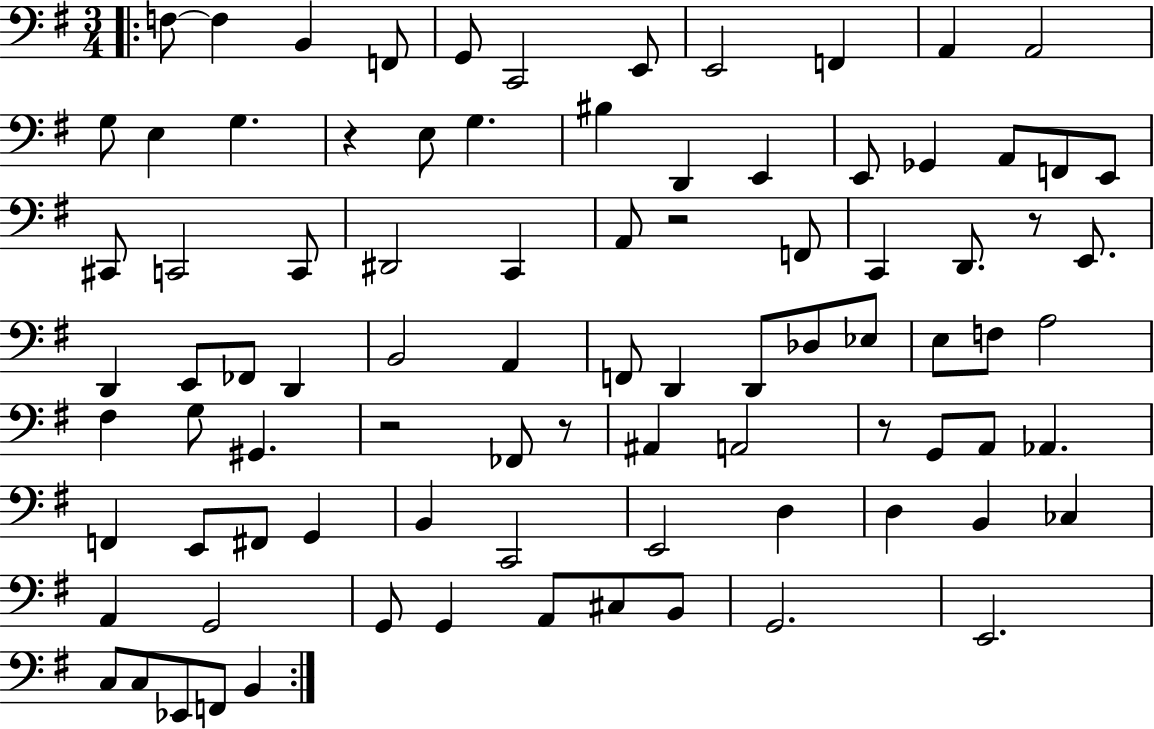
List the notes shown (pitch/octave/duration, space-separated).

F3/e F3/q B2/q F2/e G2/e C2/h E2/e E2/h F2/q A2/q A2/h G3/e E3/q G3/q. R/q E3/e G3/q. B#3/q D2/q E2/q E2/e Gb2/q A2/e F2/e E2/e C#2/e C2/h C2/e D#2/h C2/q A2/e R/h F2/e C2/q D2/e. R/e E2/e. D2/q E2/e Fb2/e D2/q B2/h A2/q F2/e D2/q D2/e Db3/e Eb3/e E3/e F3/e A3/h F#3/q G3/e G#2/q. R/h Fb2/e R/e A#2/q A2/h R/e G2/e A2/e Ab2/q. F2/q E2/e F#2/e G2/q B2/q C2/h E2/h D3/q D3/q B2/q Cb3/q A2/q G2/h G2/e G2/q A2/e C#3/e B2/e G2/h. E2/h. C3/e C3/e Eb2/e F2/e B2/q